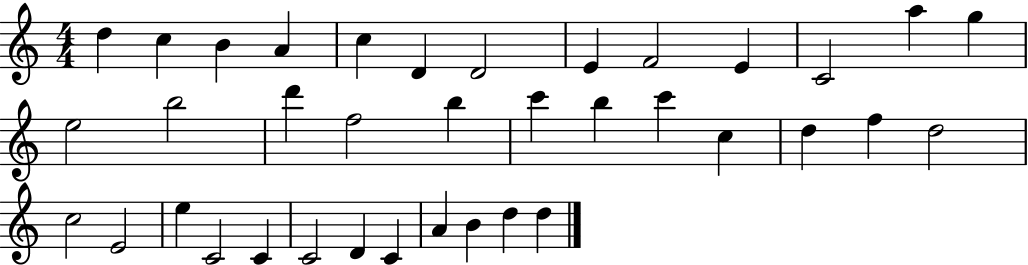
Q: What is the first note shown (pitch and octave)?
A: D5